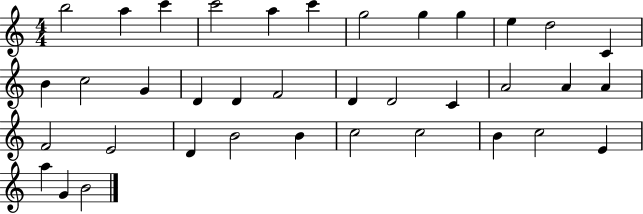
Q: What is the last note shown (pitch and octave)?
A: B4